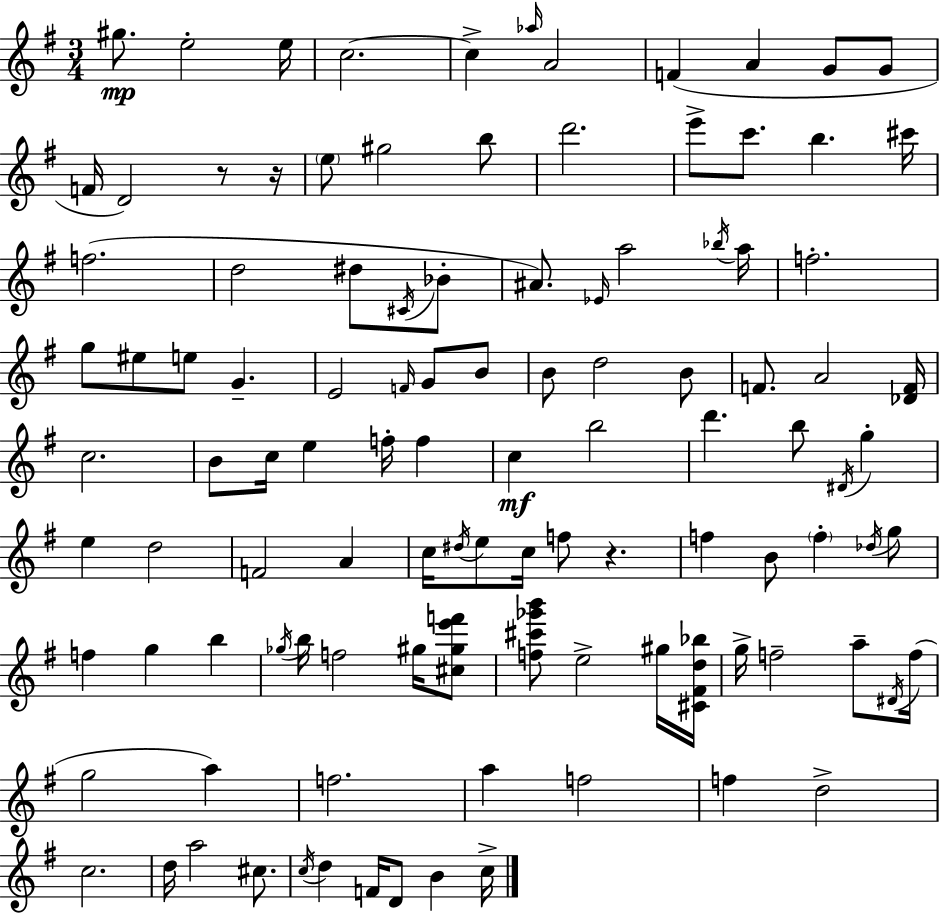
G#5/e. E5/h E5/s C5/h. C5/q {Ab5/s} A4/h F4/q A4/q G4/e G4/e F4/s D4/h R/e R/s E5/e G#5/h B5/e D6/h. E6/e C6/e. B5/q. C#6/s F5/h. D5/h D#5/e {C#4/s} Bb4/e A#4/e. {Eb4/s} A5/h {Bb5/s} A5/s F5/h. G5/e E#5/e E5/e G4/q. E4/h {F4/s} G4/e B4/e B4/e D5/h B4/e F4/e. A4/h [Db4,F4]/s C5/h. B4/e C5/s E5/q F5/s F5/q C5/q B5/h D6/q. B5/e {D#4/s} G5/q E5/q D5/h F4/h A4/q C5/s {D#5/s} E5/e C5/s F5/e R/q. F5/q B4/e F5/q {Db5/s} G5/e F5/q G5/q B5/q {Gb5/s} B5/s F5/h G#5/s [C#5,G#5,E6,F6]/e [F5,C#6,Gb6,B6]/e E5/h G#5/s [C#4,F#4,D5,Bb5]/s G5/s F5/h A5/e {D#4/s} F5/s G5/h A5/q F5/h. A5/q F5/h F5/q D5/h C5/h. D5/s A5/h C#5/e. {C5/s} D5/q F4/s D4/e B4/q C5/s